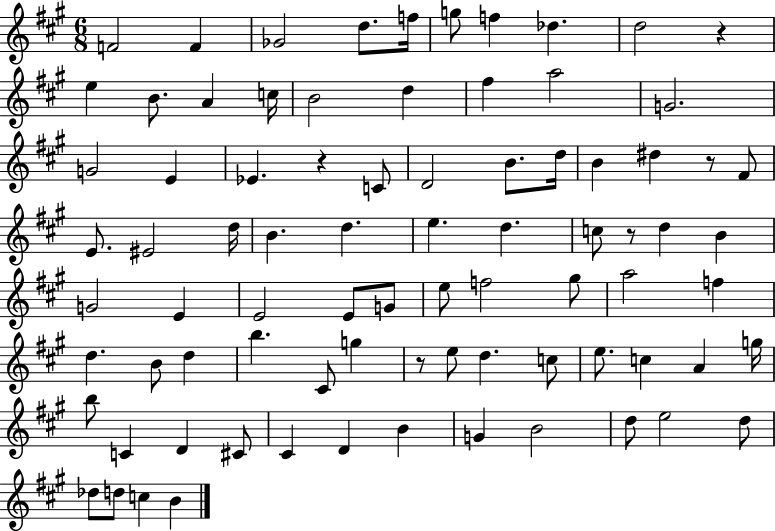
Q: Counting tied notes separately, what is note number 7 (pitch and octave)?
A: F5